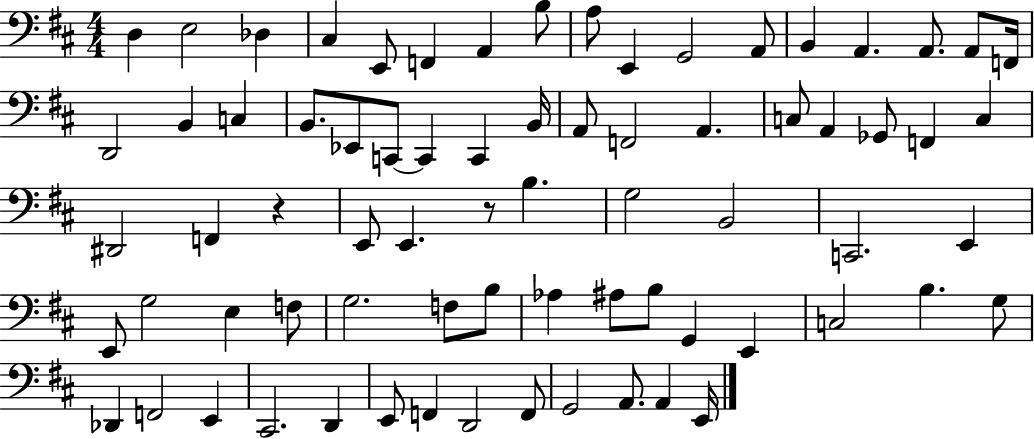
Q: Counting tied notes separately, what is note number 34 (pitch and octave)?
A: C3